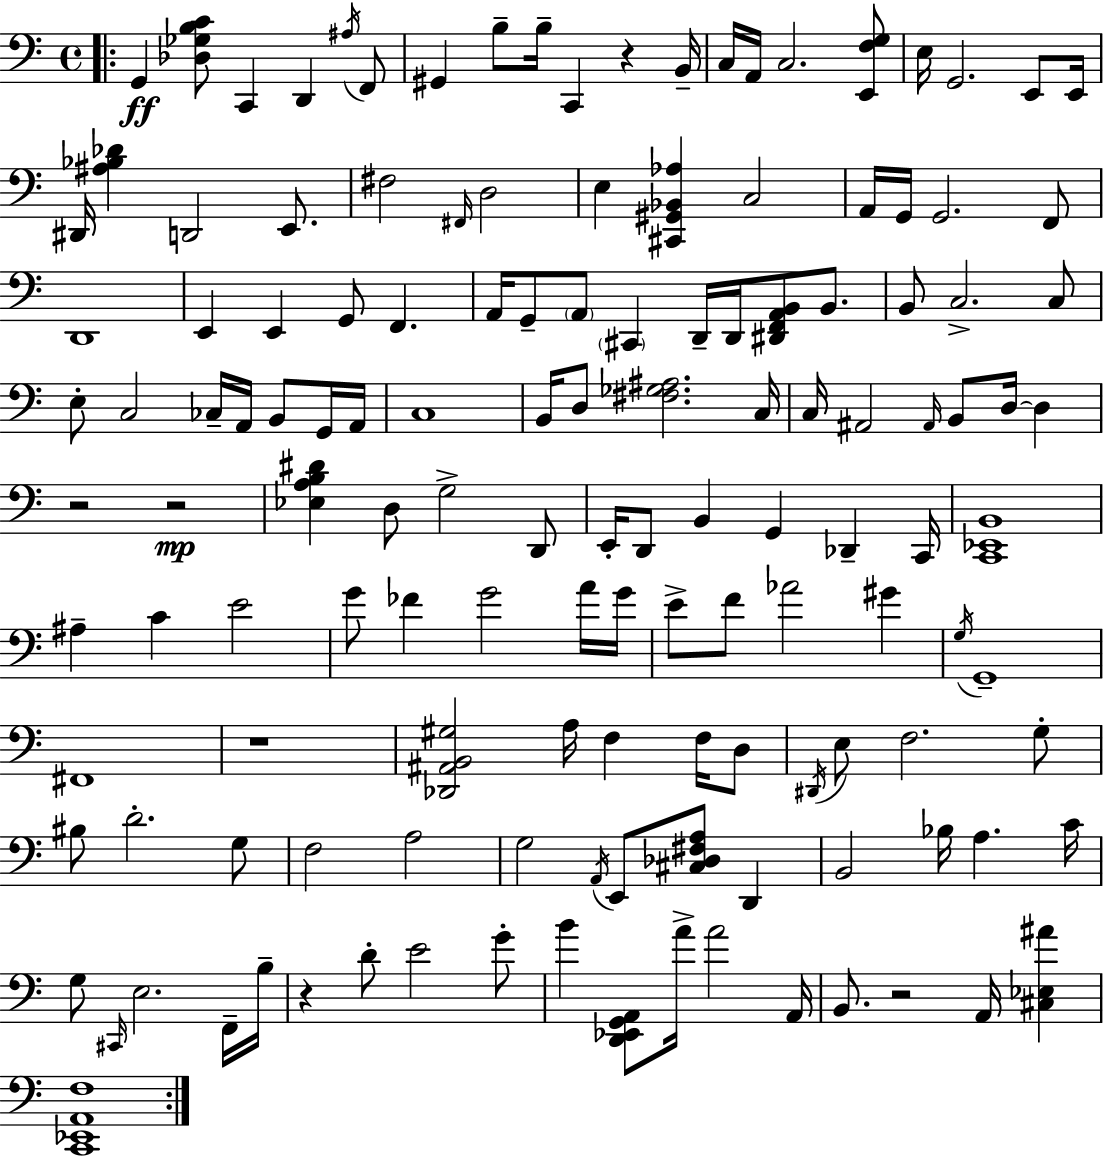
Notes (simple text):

G2/q [Db3,Gb3,B3,C4]/e C2/q D2/q {A#3/s} F2/e G#2/q B3/e B3/s C2/q R/q B2/s C3/s A2/s C3/h. [E2,F3,G3]/e E3/s G2/h. E2/e E2/s D#2/s [A#3,Bb3,Db4]/q D2/h E2/e. F#3/h {F#2/s} D3/h E3/q [C#2,G#2,Bb2,Ab3]/q C3/h A2/s G2/s G2/h. F2/e D2/w E2/q E2/q G2/e F2/q. A2/s G2/e A2/e C#2/q D2/s D2/s [D#2,F2,A2,B2]/e B2/e. B2/e C3/h. C3/e E3/e C3/h Cb3/s A2/s B2/e G2/s A2/s C3/w B2/s D3/e [F#3,Gb3,A#3]/h. C3/s C3/s A#2/h {A#2/s} B2/e D3/s D3/q R/h R/h [Eb3,A3,B3,D#4]/q D3/e G3/h D2/e E2/s D2/e B2/q G2/q Db2/q C2/s [C2,Eb2,B2]/w A#3/q C4/q E4/h G4/e Fb4/q G4/h A4/s G4/s E4/e F4/e Ab4/h G#4/q {G3/s} G2/w F#2/w R/w [Db2,A#2,B2,G#3]/h A3/s F3/q F3/s D3/e {D#2/s} E3/e F3/h. G3/e B#3/e D4/h. G3/e F3/h A3/h G3/h {A2/s} E2/e [C#3,Db3,F#3,A3]/e D2/q B2/h Bb3/s A3/q. C4/s G3/e {C#2/s} E3/h. F2/s B3/s R/q D4/e E4/h G4/e B4/q [D2,Eb2,G2,A2]/e A4/s A4/h A2/s B2/e. R/h A2/s [C#3,Eb3,A#4]/q [C2,Eb2,A2,F3]/w